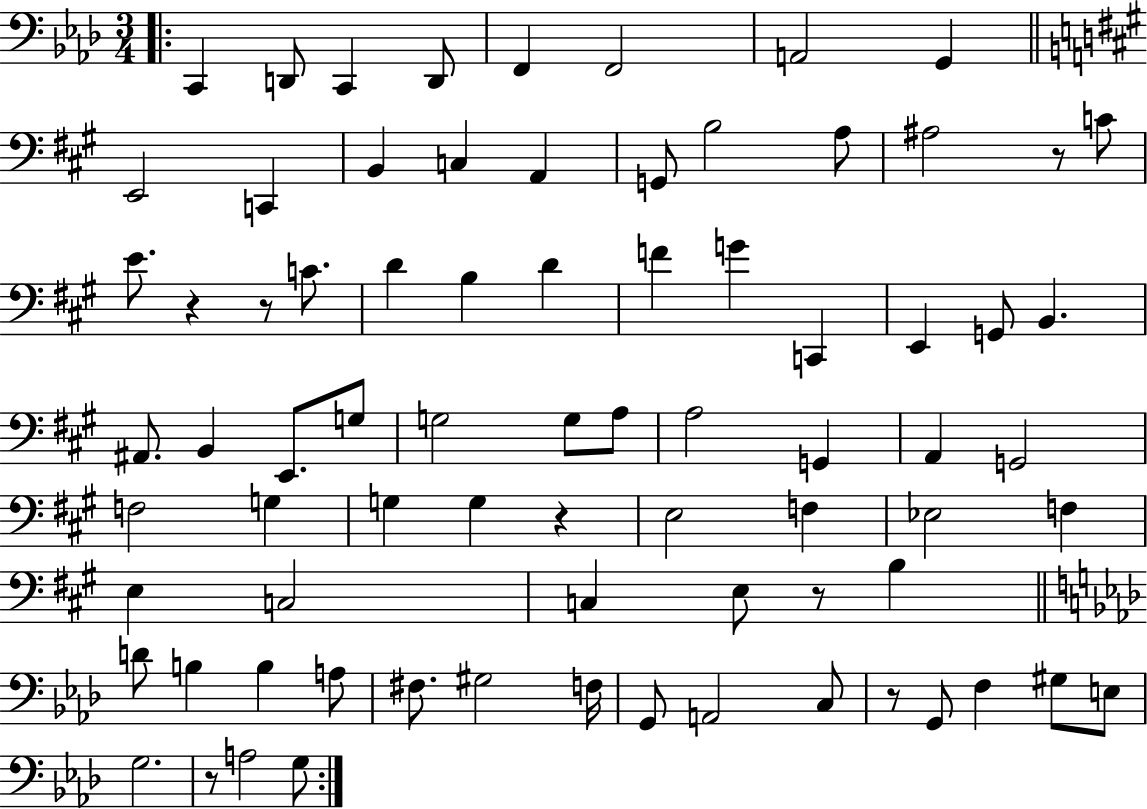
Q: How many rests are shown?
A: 7